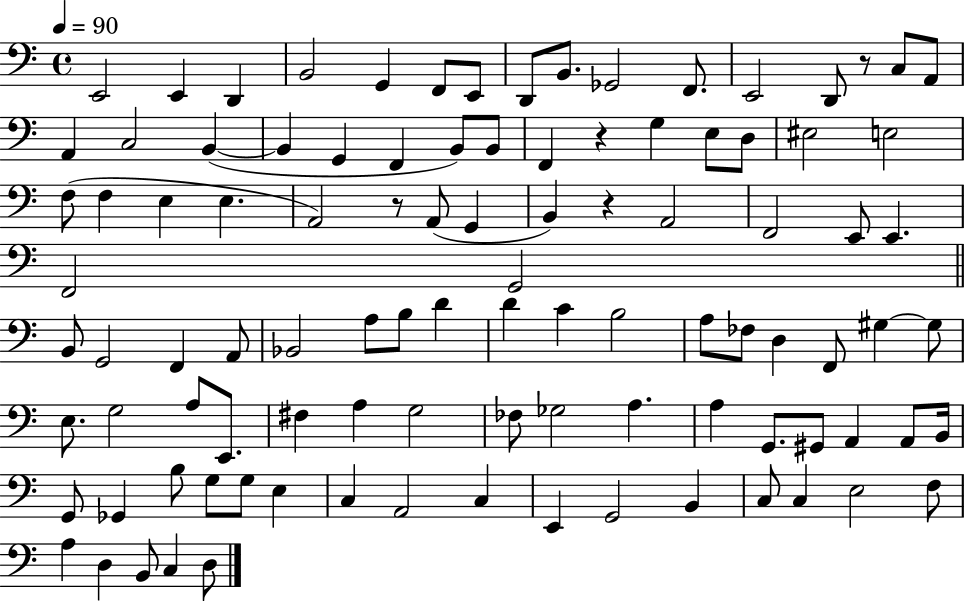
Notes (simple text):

E2/h E2/q D2/q B2/h G2/q F2/e E2/e D2/e B2/e. Gb2/h F2/e. E2/h D2/e R/e C3/e A2/e A2/q C3/h B2/q B2/q G2/q F2/q B2/e B2/e F2/q R/q G3/q E3/e D3/e E#3/h E3/h F3/e F3/q E3/q E3/q. A2/h R/e A2/e G2/q B2/q R/q A2/h F2/h E2/e E2/q. F2/h G2/h B2/e G2/h F2/q A2/e Bb2/h A3/e B3/e D4/q D4/q C4/q B3/h A3/e Fb3/e D3/q F2/e G#3/q G#3/e E3/e. G3/h A3/e E2/e. F#3/q A3/q G3/h Fb3/e Gb3/h A3/q. A3/q G2/e. G#2/e A2/q A2/e B2/s G2/e Gb2/q B3/e G3/e G3/e E3/q C3/q A2/h C3/q E2/q G2/h B2/q C3/e C3/q E3/h F3/e A3/q D3/q B2/e C3/q D3/e